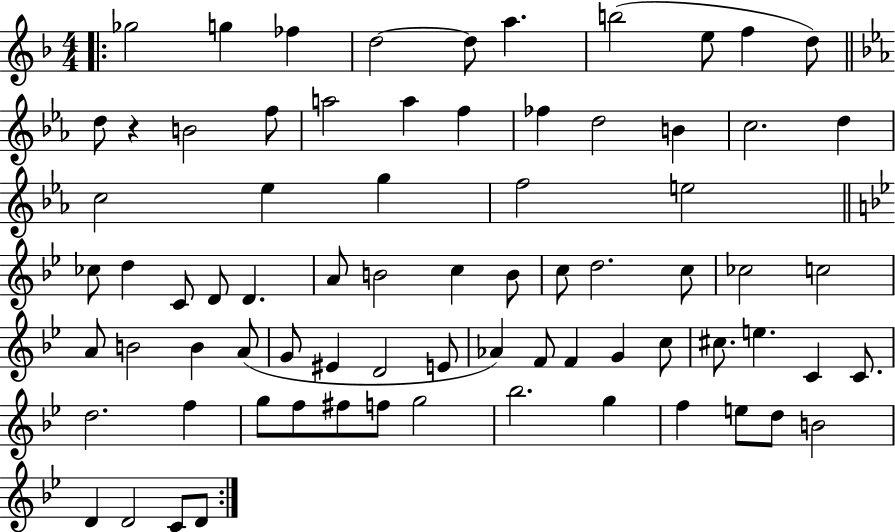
Gb5/h G5/q Fb5/q D5/h D5/e A5/q. B5/h E5/e F5/q D5/e D5/e R/q B4/h F5/e A5/h A5/q F5/q Fb5/q D5/h B4/q C5/h. D5/q C5/h Eb5/q G5/q F5/h E5/h Cb5/e D5/q C4/e D4/e D4/q. A4/e B4/h C5/q B4/e C5/e D5/h. C5/e Cb5/h C5/h A4/e B4/h B4/q A4/e G4/e E#4/q D4/h E4/e Ab4/q F4/e F4/q G4/q C5/e C#5/e. E5/q. C4/q C4/e. D5/h. F5/q G5/e F5/e F#5/e F5/e G5/h Bb5/h. G5/q F5/q E5/e D5/e B4/h D4/q D4/h C4/e D4/e